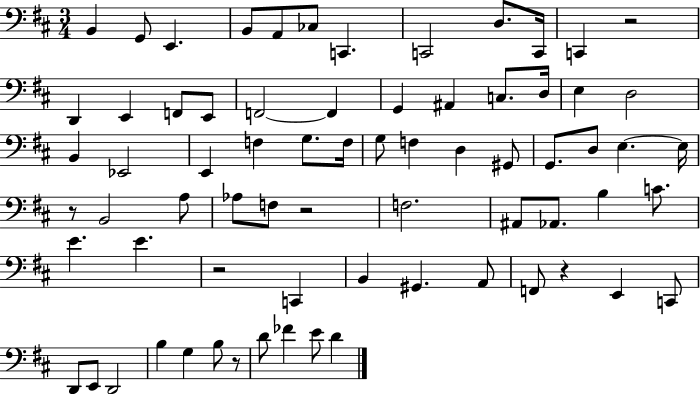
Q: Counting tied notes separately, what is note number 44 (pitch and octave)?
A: Ab2